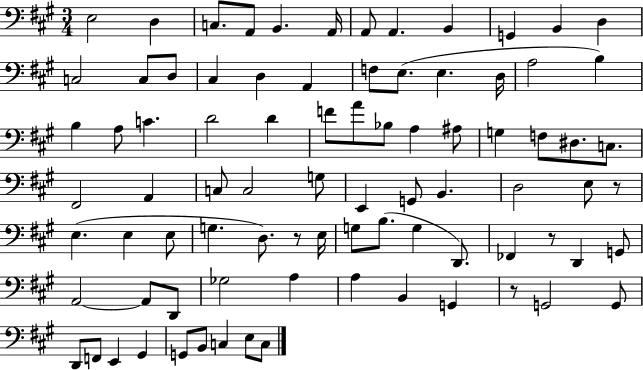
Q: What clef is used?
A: bass